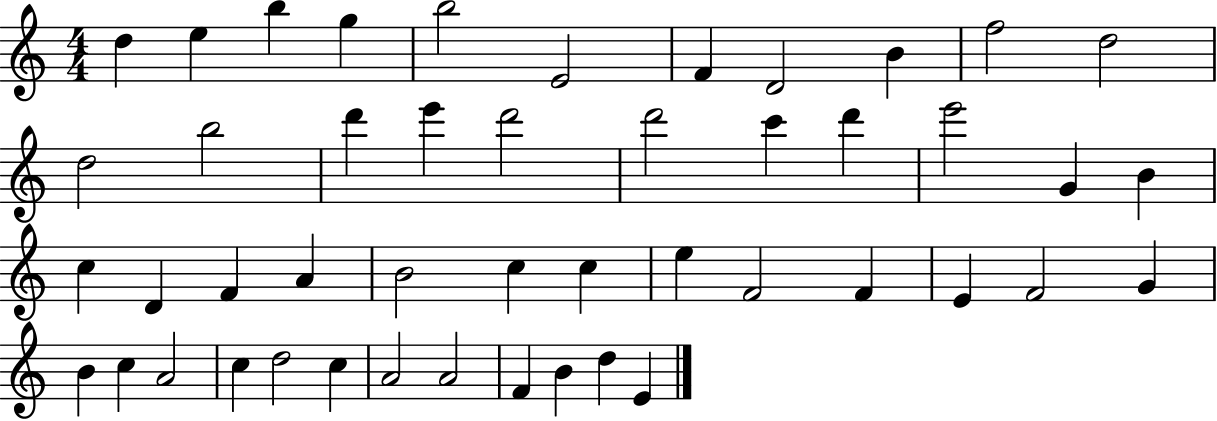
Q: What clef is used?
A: treble